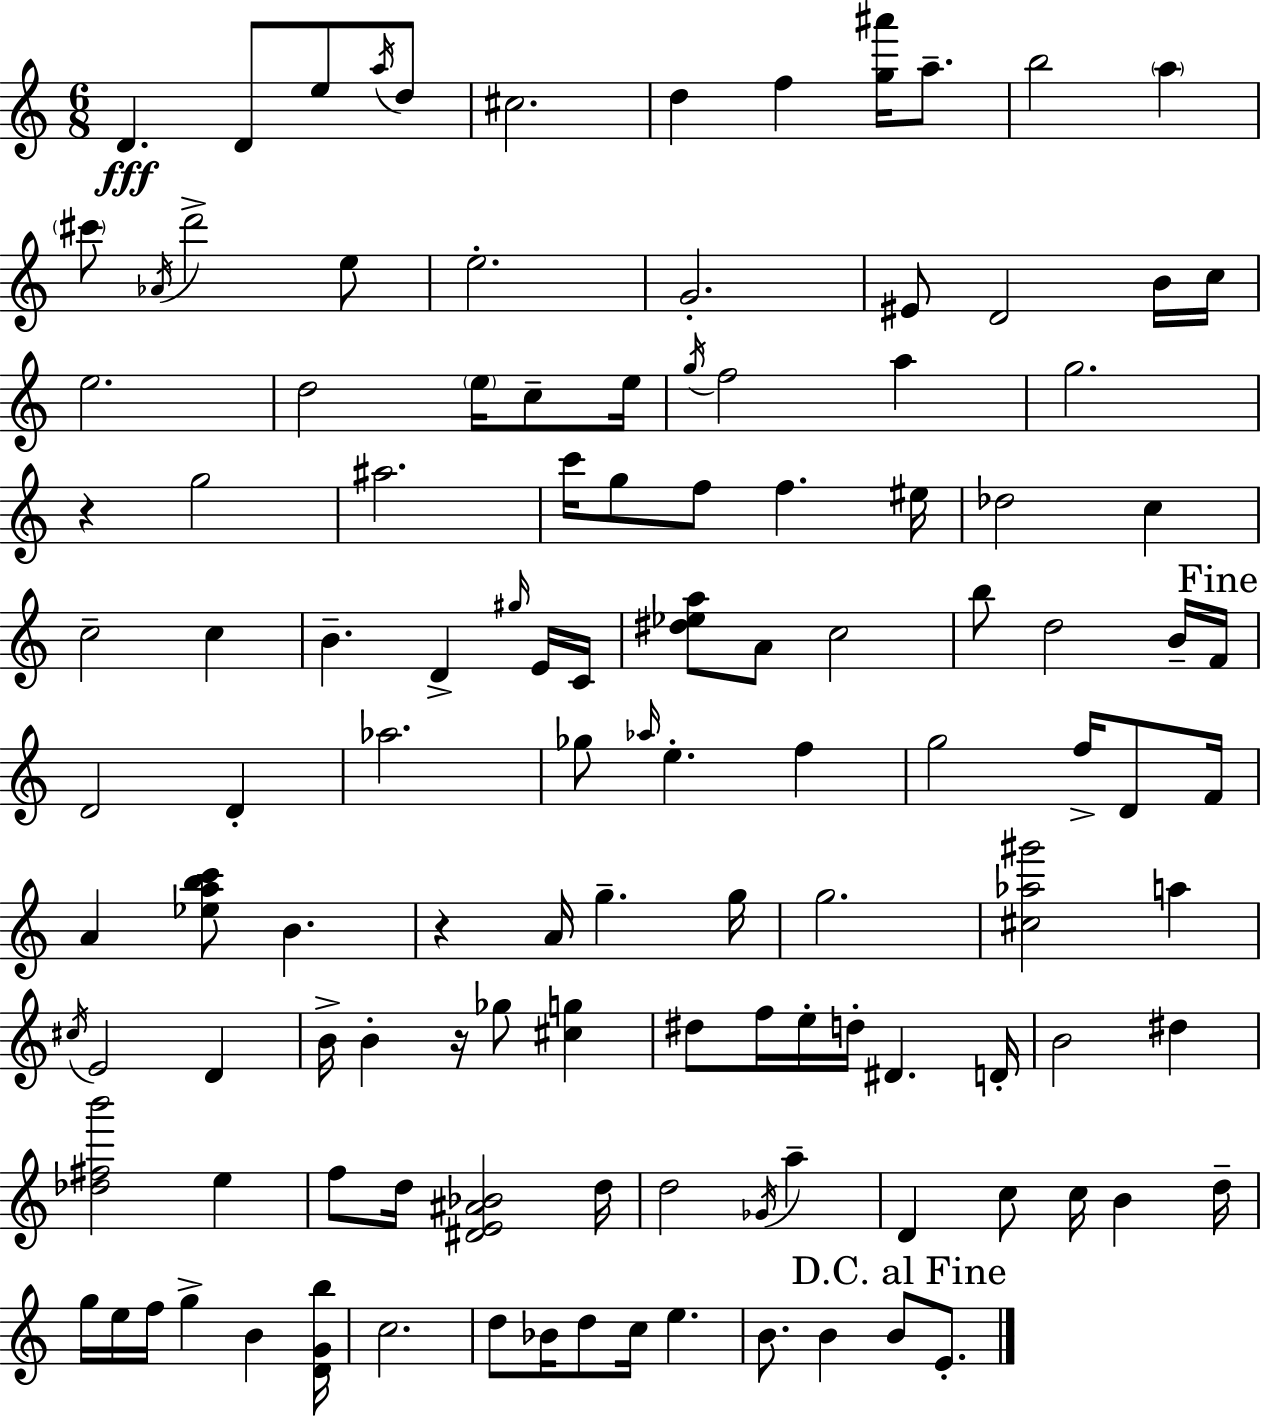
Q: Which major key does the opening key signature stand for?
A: C major